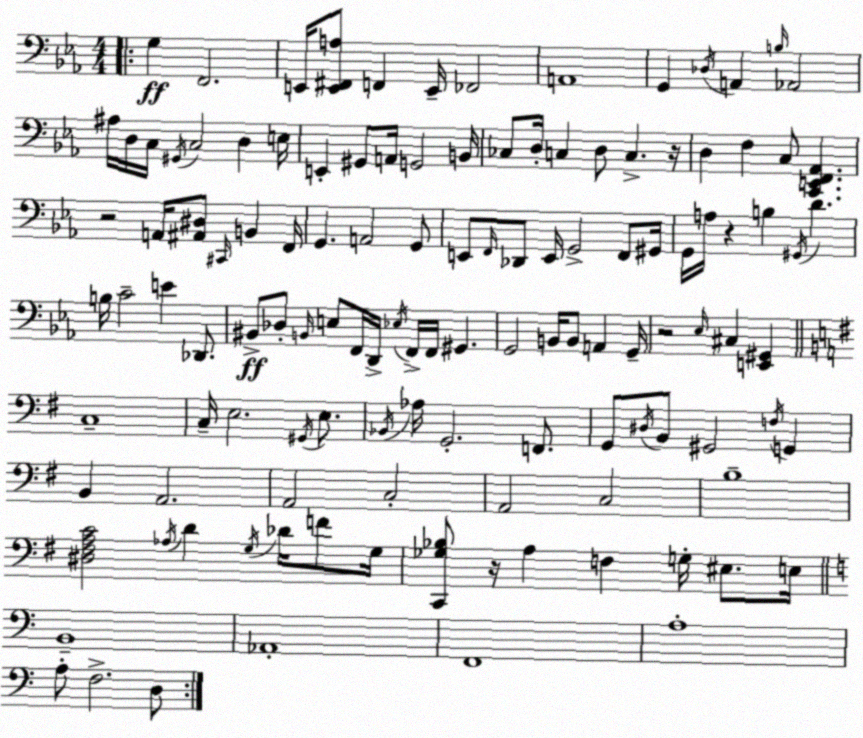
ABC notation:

X:1
T:
M:4/4
L:1/8
K:Eb clef=bass
|: !ff!G,2 F,,6 | =E,,/2 [=E,,^F,,=A,] =F,,2 !tenuto!=E,,/2 _F,,4 | =A,,8 | G,,2 {/_D,/2} =A,,2 {=B,/2} _A,,4 |
^A,/2 D,/2 C,/2 {/^G,,/2} C,4 D,2 =E,/2 | .=E,,2 ^G,, =A,,/2 =G,,4 =B,,/2 | _C, .D,/2 =C,2 D, !accent!=C,3 z/2 | D,2 F,2 C, [C,,=E,,F,,A,,]3 |
z4 =A,,/2 [^A,,^D,] {^C,,/2} =B,,2 F,,/2 | G,,3 =A,,4 G,, | =E,, {F,,/2} _D,, =E,,/2 !accent!G,,4 F,, ^G,,/2 | G,,/2 =A,/2 z2 =B,2 {/^G,,/2} D3 |
=B,/2 !tenuto!C4 =E2 _D,,3/2 | !ff!!accent!^B,, ._D, {=B,,/2} =E, F,,/2 !accent!=D,,/2 {/_E,/2} !accent!F,,/2 F,,/2 ^G,,3 | G,,4 =B,,/2 =B,, =A,,2 !tenuto!G,,/2 | z4 {E,/2} ^C,2 [=E,,^G,,]2 ||
K:G clef=bass
!tenuto!C,8 | !tenuto!C,/2 E,6 {/^G,,/2} E,3/2 | {/_B,,/2} _A,/2 .G,,6 =F,,3/2 | G,, {/^D,/2} B,, ^G,,4 {/=F,/2} =G,,2 |
B,,2 A,,6 | A,,4 .C,4 | A,,4 C,4 | !tenuto!B,8 |
[^D,F,A,C]4 {/_A,/2} =D2 {/G,/2} _D/2 =F G,/2 | [C,,_G,_B,] z/2 A,2 =F,2 .=G,/2 ^E,3/2 =E,/2 ||
K:C clef=bass
!tenuto!B,,8 | ._A,,8 | F,,8 | .A,8 |
.A, !accent!F,6 D, :|